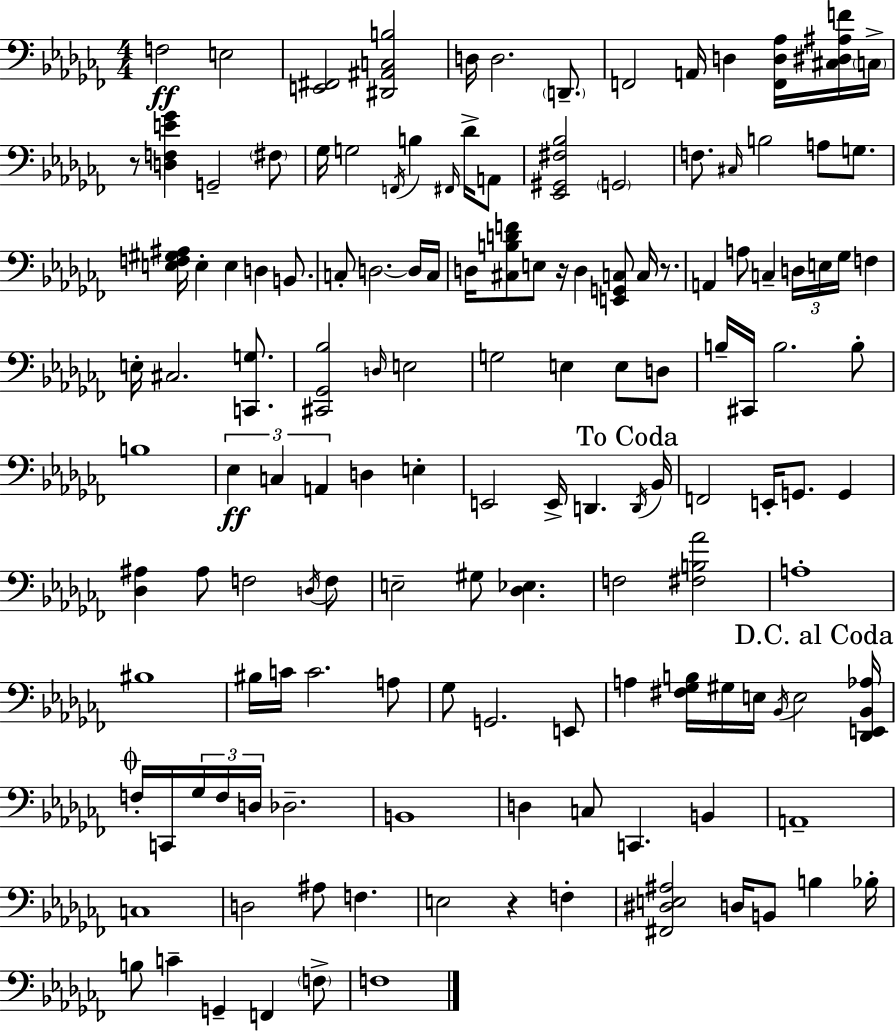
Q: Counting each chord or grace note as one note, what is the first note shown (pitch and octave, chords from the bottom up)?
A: F3